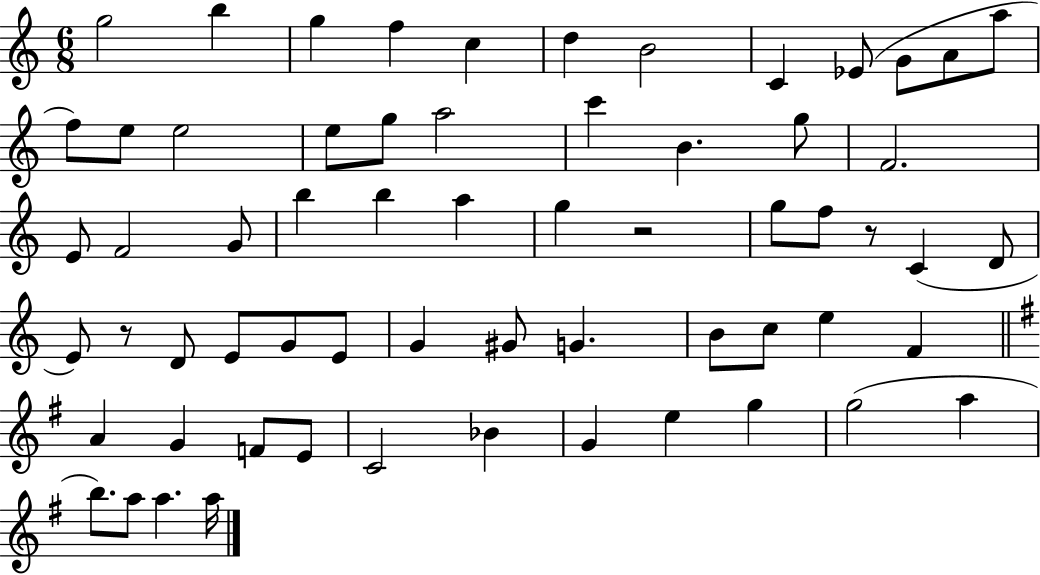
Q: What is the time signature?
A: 6/8